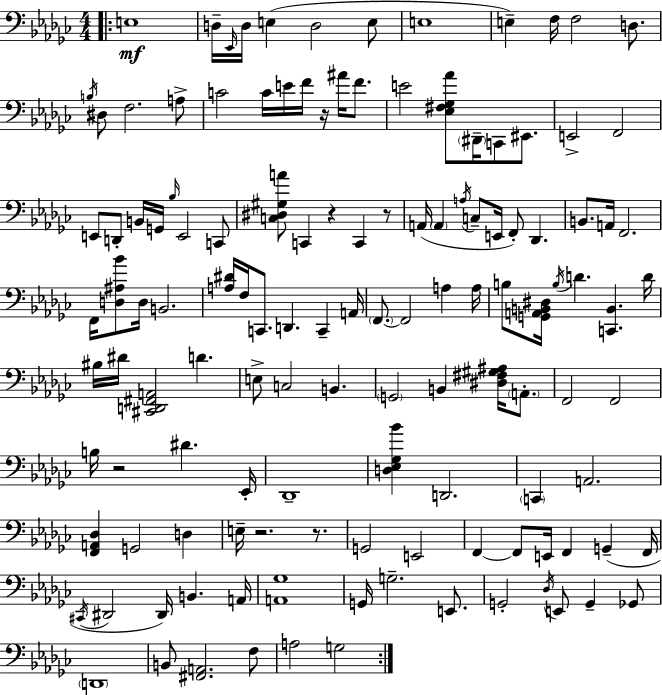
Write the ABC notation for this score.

X:1
T:
M:4/4
L:1/8
K:Ebm clef=bass
|: !mf!=E,8 | !tenuto!=D,/2 {E,,/2} =D,/2 (=E,2 =D,4 =E, | =E,8 | !tenuto!=E,2) F,/2 F,4 =D,3/2 |
{/=B,/2} ^D, F,6 !accent!=A, | =C4 =C/2 =E/2 F/2 z/2 ^A/2 F3/2 | =E4 [_E,^F,G,A] !tenuto!^D,,/2 =C,, ^E,,3/2 | !accent!=E,,4 F,,4 |
=E,, .=D,, =B,,/2 =G,,/2 {_B,/2} =E,,4 =C,, | [=C,^D,^G,=A] =C,,2 z2 =C,,2 z | (=A,,/2 =A,,2 {/=A,/2} !tenuto!=C, =E,,/2 .F,,) D,,3 | =B,,3/2 =A,,/2 F,,6 |
F,,/2 [=D,^A,B] =D,/2 =B,,6 | [=A,^D]/2 F,/2 =C,,3/2 =D,,3 !tenuto!=C,,2 =A,,/2 | F,,3/2- F,,4 =A,2 =A,/2 | =B, [=G,,=A,,=B,,^D,]/2 {/=B,/2} =D3 [=C,,=B,,]3 =D/2 |
^B,/2 ^D/2 [^C,,=D,,^F,,=A,,]4 =D3 | !accent!=E, =C,4 =B,,3 | =G,,4 =B,,2 [^D,^F,^G,^A,]/2 .=A,,3/2 | F,,4 F,,4 |
=B,/2 z4 ^D3 .E,,/2 | !tenuto!D,,8 | [=D,E,G,B]2 =D,,6 | =C,,2 =A,,6 |
[F,,=A,,D,]2 =G,,4 =D,2 | !tenuto!=E,/2 z6 z3/2 | =G,,4 =E,,4 | F,,2- F,, =E,,/2 F,,2 (!tenuto!=G,,2 F,,/2 |
{/^C,,/2} ^D,,4 ^D,,/2) =B,,3 =A,,/2 | [=A,,G,]8 | =G,,/2 !tenuto!=G,6 =E,,3/2 | .=G,,4 {/D,/2} =E,, !tenuto!=G,,2 _G,, |
=D,,8 | =B,, [^F,,=A,,]6 =F, | =A,4 =G,4 :|